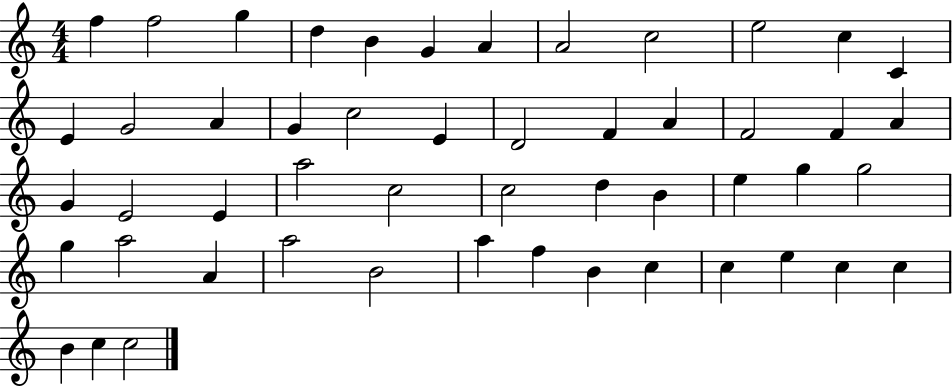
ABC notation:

X:1
T:
M:4/4
L:1/8
K:C
f2 f4 g2 | d2 B2 G2 A2 | A4 c4 | e4 c2 C2 |
E2 G4 A2 | G2 c4 E2 | D4 F2 A2 | F4 F2 A2 |
G2 E4 E2 | a4 c4 | c4 d2 B2 | e2 g2 g4 |
g2 a4 A2 | a4 B4 | a2 f2 B2 c2 | c2 e2 c2 c2 |
B2 c2 c4 |]